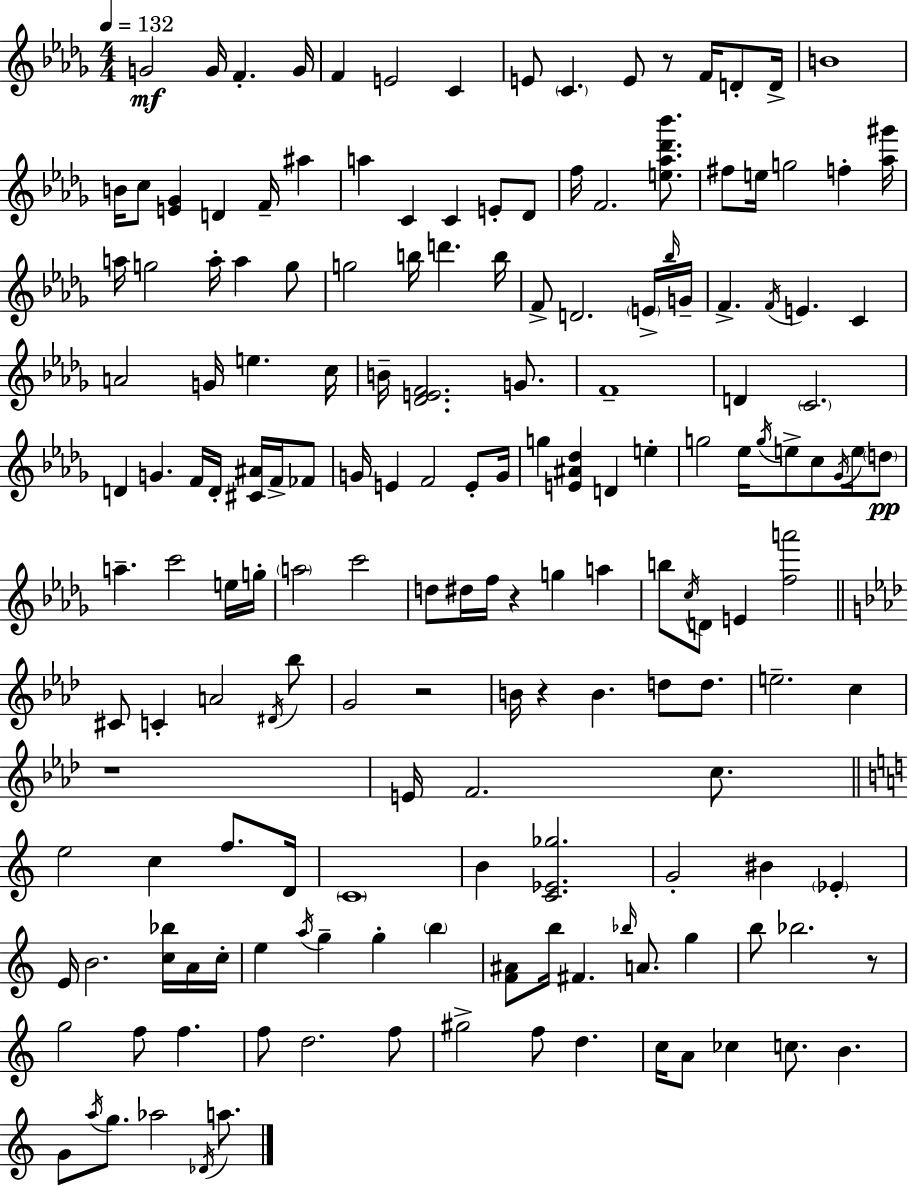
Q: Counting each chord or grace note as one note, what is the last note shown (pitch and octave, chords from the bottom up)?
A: A5